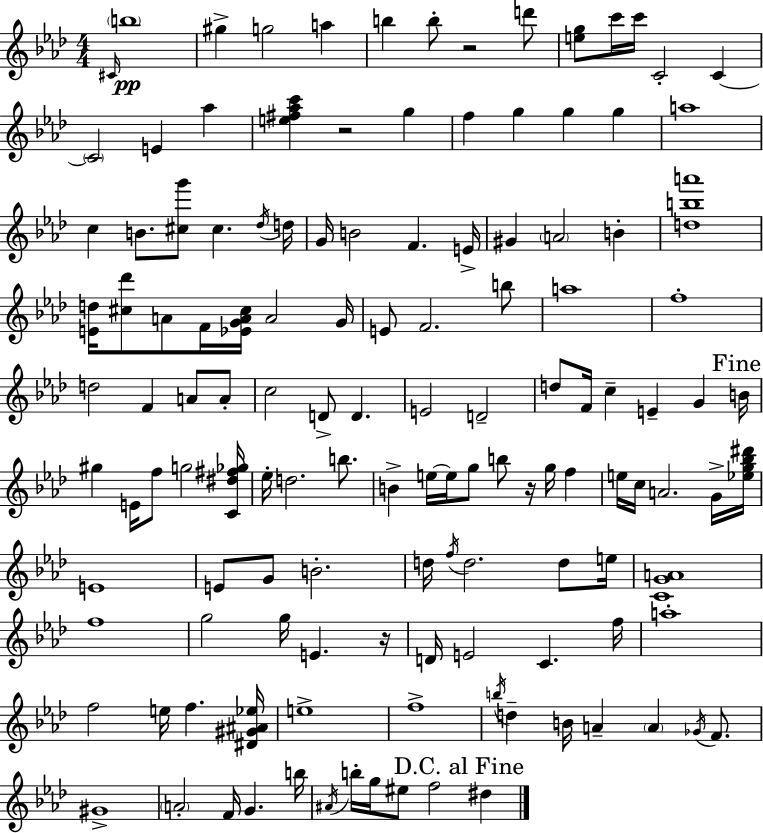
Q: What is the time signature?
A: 4/4